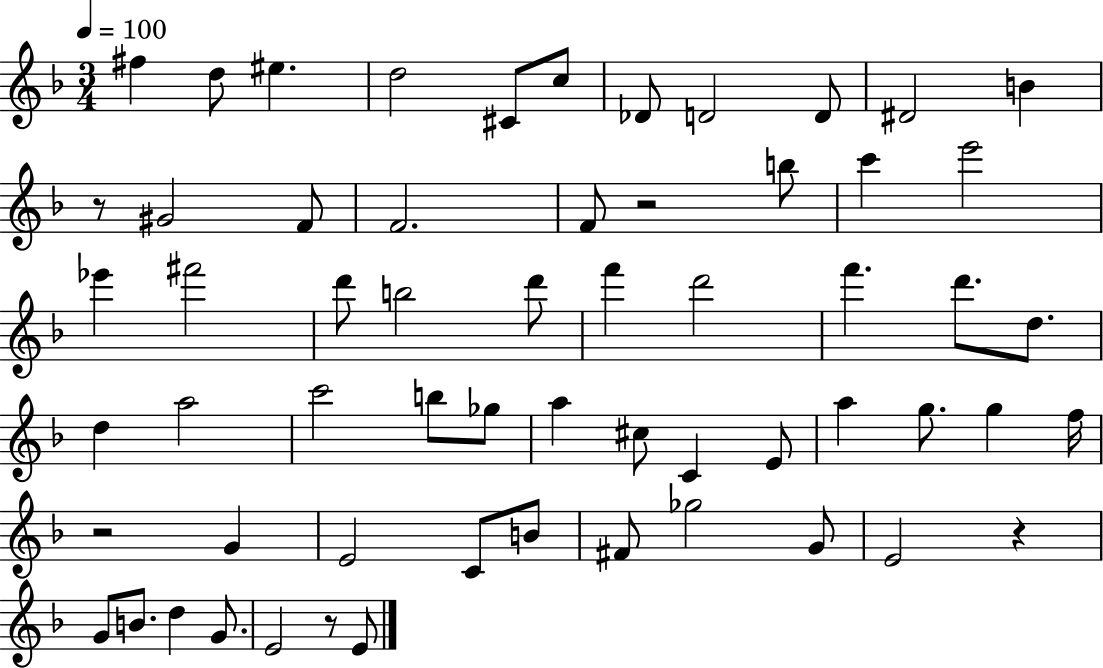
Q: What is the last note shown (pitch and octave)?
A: E4